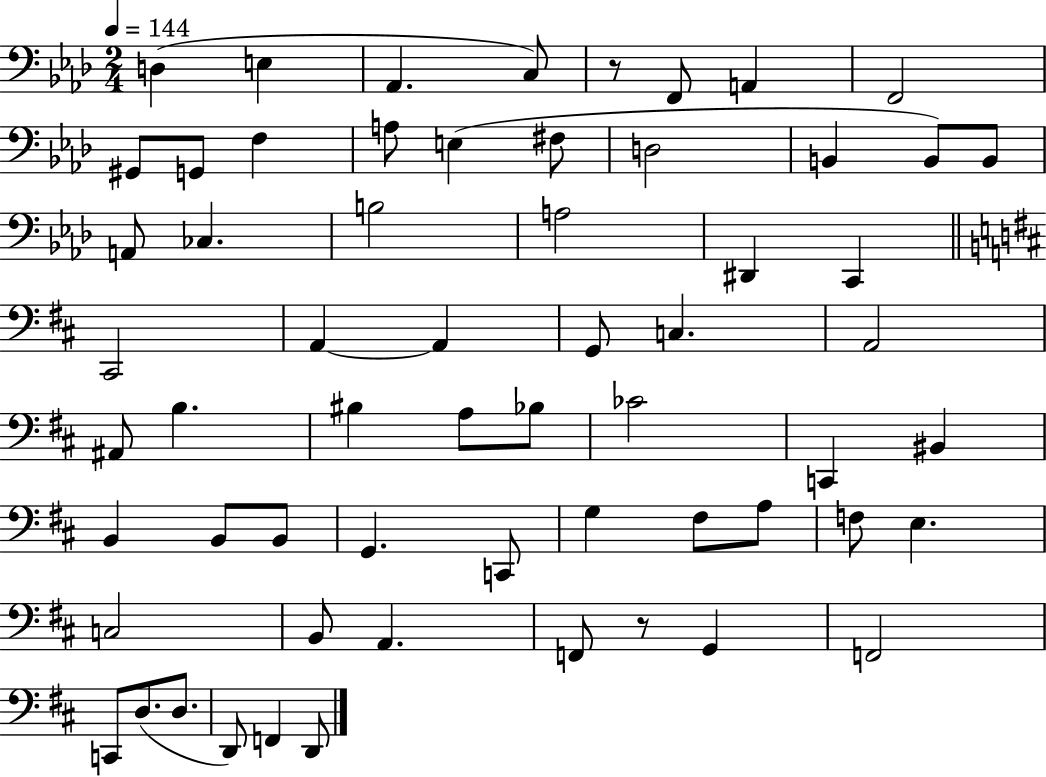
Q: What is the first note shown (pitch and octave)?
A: D3